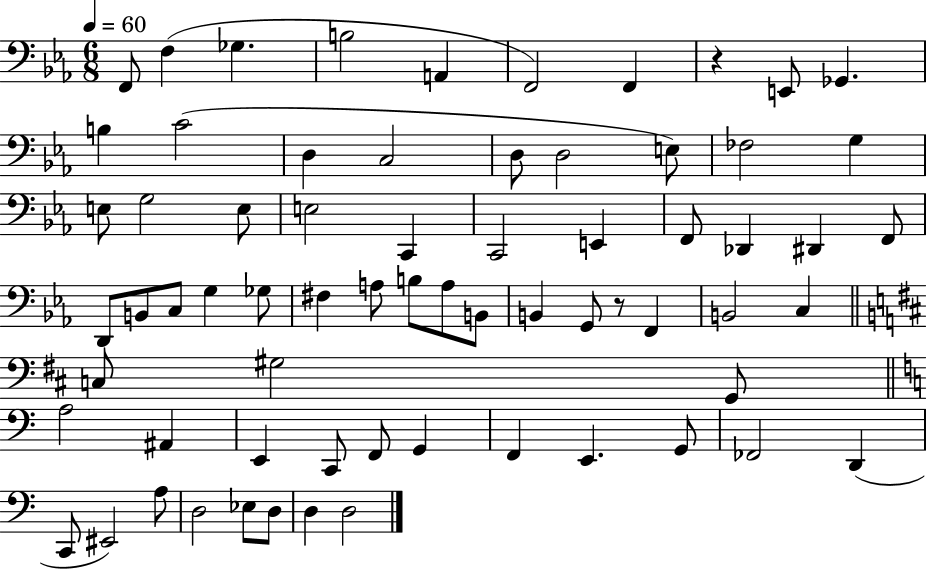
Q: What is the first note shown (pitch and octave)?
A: F2